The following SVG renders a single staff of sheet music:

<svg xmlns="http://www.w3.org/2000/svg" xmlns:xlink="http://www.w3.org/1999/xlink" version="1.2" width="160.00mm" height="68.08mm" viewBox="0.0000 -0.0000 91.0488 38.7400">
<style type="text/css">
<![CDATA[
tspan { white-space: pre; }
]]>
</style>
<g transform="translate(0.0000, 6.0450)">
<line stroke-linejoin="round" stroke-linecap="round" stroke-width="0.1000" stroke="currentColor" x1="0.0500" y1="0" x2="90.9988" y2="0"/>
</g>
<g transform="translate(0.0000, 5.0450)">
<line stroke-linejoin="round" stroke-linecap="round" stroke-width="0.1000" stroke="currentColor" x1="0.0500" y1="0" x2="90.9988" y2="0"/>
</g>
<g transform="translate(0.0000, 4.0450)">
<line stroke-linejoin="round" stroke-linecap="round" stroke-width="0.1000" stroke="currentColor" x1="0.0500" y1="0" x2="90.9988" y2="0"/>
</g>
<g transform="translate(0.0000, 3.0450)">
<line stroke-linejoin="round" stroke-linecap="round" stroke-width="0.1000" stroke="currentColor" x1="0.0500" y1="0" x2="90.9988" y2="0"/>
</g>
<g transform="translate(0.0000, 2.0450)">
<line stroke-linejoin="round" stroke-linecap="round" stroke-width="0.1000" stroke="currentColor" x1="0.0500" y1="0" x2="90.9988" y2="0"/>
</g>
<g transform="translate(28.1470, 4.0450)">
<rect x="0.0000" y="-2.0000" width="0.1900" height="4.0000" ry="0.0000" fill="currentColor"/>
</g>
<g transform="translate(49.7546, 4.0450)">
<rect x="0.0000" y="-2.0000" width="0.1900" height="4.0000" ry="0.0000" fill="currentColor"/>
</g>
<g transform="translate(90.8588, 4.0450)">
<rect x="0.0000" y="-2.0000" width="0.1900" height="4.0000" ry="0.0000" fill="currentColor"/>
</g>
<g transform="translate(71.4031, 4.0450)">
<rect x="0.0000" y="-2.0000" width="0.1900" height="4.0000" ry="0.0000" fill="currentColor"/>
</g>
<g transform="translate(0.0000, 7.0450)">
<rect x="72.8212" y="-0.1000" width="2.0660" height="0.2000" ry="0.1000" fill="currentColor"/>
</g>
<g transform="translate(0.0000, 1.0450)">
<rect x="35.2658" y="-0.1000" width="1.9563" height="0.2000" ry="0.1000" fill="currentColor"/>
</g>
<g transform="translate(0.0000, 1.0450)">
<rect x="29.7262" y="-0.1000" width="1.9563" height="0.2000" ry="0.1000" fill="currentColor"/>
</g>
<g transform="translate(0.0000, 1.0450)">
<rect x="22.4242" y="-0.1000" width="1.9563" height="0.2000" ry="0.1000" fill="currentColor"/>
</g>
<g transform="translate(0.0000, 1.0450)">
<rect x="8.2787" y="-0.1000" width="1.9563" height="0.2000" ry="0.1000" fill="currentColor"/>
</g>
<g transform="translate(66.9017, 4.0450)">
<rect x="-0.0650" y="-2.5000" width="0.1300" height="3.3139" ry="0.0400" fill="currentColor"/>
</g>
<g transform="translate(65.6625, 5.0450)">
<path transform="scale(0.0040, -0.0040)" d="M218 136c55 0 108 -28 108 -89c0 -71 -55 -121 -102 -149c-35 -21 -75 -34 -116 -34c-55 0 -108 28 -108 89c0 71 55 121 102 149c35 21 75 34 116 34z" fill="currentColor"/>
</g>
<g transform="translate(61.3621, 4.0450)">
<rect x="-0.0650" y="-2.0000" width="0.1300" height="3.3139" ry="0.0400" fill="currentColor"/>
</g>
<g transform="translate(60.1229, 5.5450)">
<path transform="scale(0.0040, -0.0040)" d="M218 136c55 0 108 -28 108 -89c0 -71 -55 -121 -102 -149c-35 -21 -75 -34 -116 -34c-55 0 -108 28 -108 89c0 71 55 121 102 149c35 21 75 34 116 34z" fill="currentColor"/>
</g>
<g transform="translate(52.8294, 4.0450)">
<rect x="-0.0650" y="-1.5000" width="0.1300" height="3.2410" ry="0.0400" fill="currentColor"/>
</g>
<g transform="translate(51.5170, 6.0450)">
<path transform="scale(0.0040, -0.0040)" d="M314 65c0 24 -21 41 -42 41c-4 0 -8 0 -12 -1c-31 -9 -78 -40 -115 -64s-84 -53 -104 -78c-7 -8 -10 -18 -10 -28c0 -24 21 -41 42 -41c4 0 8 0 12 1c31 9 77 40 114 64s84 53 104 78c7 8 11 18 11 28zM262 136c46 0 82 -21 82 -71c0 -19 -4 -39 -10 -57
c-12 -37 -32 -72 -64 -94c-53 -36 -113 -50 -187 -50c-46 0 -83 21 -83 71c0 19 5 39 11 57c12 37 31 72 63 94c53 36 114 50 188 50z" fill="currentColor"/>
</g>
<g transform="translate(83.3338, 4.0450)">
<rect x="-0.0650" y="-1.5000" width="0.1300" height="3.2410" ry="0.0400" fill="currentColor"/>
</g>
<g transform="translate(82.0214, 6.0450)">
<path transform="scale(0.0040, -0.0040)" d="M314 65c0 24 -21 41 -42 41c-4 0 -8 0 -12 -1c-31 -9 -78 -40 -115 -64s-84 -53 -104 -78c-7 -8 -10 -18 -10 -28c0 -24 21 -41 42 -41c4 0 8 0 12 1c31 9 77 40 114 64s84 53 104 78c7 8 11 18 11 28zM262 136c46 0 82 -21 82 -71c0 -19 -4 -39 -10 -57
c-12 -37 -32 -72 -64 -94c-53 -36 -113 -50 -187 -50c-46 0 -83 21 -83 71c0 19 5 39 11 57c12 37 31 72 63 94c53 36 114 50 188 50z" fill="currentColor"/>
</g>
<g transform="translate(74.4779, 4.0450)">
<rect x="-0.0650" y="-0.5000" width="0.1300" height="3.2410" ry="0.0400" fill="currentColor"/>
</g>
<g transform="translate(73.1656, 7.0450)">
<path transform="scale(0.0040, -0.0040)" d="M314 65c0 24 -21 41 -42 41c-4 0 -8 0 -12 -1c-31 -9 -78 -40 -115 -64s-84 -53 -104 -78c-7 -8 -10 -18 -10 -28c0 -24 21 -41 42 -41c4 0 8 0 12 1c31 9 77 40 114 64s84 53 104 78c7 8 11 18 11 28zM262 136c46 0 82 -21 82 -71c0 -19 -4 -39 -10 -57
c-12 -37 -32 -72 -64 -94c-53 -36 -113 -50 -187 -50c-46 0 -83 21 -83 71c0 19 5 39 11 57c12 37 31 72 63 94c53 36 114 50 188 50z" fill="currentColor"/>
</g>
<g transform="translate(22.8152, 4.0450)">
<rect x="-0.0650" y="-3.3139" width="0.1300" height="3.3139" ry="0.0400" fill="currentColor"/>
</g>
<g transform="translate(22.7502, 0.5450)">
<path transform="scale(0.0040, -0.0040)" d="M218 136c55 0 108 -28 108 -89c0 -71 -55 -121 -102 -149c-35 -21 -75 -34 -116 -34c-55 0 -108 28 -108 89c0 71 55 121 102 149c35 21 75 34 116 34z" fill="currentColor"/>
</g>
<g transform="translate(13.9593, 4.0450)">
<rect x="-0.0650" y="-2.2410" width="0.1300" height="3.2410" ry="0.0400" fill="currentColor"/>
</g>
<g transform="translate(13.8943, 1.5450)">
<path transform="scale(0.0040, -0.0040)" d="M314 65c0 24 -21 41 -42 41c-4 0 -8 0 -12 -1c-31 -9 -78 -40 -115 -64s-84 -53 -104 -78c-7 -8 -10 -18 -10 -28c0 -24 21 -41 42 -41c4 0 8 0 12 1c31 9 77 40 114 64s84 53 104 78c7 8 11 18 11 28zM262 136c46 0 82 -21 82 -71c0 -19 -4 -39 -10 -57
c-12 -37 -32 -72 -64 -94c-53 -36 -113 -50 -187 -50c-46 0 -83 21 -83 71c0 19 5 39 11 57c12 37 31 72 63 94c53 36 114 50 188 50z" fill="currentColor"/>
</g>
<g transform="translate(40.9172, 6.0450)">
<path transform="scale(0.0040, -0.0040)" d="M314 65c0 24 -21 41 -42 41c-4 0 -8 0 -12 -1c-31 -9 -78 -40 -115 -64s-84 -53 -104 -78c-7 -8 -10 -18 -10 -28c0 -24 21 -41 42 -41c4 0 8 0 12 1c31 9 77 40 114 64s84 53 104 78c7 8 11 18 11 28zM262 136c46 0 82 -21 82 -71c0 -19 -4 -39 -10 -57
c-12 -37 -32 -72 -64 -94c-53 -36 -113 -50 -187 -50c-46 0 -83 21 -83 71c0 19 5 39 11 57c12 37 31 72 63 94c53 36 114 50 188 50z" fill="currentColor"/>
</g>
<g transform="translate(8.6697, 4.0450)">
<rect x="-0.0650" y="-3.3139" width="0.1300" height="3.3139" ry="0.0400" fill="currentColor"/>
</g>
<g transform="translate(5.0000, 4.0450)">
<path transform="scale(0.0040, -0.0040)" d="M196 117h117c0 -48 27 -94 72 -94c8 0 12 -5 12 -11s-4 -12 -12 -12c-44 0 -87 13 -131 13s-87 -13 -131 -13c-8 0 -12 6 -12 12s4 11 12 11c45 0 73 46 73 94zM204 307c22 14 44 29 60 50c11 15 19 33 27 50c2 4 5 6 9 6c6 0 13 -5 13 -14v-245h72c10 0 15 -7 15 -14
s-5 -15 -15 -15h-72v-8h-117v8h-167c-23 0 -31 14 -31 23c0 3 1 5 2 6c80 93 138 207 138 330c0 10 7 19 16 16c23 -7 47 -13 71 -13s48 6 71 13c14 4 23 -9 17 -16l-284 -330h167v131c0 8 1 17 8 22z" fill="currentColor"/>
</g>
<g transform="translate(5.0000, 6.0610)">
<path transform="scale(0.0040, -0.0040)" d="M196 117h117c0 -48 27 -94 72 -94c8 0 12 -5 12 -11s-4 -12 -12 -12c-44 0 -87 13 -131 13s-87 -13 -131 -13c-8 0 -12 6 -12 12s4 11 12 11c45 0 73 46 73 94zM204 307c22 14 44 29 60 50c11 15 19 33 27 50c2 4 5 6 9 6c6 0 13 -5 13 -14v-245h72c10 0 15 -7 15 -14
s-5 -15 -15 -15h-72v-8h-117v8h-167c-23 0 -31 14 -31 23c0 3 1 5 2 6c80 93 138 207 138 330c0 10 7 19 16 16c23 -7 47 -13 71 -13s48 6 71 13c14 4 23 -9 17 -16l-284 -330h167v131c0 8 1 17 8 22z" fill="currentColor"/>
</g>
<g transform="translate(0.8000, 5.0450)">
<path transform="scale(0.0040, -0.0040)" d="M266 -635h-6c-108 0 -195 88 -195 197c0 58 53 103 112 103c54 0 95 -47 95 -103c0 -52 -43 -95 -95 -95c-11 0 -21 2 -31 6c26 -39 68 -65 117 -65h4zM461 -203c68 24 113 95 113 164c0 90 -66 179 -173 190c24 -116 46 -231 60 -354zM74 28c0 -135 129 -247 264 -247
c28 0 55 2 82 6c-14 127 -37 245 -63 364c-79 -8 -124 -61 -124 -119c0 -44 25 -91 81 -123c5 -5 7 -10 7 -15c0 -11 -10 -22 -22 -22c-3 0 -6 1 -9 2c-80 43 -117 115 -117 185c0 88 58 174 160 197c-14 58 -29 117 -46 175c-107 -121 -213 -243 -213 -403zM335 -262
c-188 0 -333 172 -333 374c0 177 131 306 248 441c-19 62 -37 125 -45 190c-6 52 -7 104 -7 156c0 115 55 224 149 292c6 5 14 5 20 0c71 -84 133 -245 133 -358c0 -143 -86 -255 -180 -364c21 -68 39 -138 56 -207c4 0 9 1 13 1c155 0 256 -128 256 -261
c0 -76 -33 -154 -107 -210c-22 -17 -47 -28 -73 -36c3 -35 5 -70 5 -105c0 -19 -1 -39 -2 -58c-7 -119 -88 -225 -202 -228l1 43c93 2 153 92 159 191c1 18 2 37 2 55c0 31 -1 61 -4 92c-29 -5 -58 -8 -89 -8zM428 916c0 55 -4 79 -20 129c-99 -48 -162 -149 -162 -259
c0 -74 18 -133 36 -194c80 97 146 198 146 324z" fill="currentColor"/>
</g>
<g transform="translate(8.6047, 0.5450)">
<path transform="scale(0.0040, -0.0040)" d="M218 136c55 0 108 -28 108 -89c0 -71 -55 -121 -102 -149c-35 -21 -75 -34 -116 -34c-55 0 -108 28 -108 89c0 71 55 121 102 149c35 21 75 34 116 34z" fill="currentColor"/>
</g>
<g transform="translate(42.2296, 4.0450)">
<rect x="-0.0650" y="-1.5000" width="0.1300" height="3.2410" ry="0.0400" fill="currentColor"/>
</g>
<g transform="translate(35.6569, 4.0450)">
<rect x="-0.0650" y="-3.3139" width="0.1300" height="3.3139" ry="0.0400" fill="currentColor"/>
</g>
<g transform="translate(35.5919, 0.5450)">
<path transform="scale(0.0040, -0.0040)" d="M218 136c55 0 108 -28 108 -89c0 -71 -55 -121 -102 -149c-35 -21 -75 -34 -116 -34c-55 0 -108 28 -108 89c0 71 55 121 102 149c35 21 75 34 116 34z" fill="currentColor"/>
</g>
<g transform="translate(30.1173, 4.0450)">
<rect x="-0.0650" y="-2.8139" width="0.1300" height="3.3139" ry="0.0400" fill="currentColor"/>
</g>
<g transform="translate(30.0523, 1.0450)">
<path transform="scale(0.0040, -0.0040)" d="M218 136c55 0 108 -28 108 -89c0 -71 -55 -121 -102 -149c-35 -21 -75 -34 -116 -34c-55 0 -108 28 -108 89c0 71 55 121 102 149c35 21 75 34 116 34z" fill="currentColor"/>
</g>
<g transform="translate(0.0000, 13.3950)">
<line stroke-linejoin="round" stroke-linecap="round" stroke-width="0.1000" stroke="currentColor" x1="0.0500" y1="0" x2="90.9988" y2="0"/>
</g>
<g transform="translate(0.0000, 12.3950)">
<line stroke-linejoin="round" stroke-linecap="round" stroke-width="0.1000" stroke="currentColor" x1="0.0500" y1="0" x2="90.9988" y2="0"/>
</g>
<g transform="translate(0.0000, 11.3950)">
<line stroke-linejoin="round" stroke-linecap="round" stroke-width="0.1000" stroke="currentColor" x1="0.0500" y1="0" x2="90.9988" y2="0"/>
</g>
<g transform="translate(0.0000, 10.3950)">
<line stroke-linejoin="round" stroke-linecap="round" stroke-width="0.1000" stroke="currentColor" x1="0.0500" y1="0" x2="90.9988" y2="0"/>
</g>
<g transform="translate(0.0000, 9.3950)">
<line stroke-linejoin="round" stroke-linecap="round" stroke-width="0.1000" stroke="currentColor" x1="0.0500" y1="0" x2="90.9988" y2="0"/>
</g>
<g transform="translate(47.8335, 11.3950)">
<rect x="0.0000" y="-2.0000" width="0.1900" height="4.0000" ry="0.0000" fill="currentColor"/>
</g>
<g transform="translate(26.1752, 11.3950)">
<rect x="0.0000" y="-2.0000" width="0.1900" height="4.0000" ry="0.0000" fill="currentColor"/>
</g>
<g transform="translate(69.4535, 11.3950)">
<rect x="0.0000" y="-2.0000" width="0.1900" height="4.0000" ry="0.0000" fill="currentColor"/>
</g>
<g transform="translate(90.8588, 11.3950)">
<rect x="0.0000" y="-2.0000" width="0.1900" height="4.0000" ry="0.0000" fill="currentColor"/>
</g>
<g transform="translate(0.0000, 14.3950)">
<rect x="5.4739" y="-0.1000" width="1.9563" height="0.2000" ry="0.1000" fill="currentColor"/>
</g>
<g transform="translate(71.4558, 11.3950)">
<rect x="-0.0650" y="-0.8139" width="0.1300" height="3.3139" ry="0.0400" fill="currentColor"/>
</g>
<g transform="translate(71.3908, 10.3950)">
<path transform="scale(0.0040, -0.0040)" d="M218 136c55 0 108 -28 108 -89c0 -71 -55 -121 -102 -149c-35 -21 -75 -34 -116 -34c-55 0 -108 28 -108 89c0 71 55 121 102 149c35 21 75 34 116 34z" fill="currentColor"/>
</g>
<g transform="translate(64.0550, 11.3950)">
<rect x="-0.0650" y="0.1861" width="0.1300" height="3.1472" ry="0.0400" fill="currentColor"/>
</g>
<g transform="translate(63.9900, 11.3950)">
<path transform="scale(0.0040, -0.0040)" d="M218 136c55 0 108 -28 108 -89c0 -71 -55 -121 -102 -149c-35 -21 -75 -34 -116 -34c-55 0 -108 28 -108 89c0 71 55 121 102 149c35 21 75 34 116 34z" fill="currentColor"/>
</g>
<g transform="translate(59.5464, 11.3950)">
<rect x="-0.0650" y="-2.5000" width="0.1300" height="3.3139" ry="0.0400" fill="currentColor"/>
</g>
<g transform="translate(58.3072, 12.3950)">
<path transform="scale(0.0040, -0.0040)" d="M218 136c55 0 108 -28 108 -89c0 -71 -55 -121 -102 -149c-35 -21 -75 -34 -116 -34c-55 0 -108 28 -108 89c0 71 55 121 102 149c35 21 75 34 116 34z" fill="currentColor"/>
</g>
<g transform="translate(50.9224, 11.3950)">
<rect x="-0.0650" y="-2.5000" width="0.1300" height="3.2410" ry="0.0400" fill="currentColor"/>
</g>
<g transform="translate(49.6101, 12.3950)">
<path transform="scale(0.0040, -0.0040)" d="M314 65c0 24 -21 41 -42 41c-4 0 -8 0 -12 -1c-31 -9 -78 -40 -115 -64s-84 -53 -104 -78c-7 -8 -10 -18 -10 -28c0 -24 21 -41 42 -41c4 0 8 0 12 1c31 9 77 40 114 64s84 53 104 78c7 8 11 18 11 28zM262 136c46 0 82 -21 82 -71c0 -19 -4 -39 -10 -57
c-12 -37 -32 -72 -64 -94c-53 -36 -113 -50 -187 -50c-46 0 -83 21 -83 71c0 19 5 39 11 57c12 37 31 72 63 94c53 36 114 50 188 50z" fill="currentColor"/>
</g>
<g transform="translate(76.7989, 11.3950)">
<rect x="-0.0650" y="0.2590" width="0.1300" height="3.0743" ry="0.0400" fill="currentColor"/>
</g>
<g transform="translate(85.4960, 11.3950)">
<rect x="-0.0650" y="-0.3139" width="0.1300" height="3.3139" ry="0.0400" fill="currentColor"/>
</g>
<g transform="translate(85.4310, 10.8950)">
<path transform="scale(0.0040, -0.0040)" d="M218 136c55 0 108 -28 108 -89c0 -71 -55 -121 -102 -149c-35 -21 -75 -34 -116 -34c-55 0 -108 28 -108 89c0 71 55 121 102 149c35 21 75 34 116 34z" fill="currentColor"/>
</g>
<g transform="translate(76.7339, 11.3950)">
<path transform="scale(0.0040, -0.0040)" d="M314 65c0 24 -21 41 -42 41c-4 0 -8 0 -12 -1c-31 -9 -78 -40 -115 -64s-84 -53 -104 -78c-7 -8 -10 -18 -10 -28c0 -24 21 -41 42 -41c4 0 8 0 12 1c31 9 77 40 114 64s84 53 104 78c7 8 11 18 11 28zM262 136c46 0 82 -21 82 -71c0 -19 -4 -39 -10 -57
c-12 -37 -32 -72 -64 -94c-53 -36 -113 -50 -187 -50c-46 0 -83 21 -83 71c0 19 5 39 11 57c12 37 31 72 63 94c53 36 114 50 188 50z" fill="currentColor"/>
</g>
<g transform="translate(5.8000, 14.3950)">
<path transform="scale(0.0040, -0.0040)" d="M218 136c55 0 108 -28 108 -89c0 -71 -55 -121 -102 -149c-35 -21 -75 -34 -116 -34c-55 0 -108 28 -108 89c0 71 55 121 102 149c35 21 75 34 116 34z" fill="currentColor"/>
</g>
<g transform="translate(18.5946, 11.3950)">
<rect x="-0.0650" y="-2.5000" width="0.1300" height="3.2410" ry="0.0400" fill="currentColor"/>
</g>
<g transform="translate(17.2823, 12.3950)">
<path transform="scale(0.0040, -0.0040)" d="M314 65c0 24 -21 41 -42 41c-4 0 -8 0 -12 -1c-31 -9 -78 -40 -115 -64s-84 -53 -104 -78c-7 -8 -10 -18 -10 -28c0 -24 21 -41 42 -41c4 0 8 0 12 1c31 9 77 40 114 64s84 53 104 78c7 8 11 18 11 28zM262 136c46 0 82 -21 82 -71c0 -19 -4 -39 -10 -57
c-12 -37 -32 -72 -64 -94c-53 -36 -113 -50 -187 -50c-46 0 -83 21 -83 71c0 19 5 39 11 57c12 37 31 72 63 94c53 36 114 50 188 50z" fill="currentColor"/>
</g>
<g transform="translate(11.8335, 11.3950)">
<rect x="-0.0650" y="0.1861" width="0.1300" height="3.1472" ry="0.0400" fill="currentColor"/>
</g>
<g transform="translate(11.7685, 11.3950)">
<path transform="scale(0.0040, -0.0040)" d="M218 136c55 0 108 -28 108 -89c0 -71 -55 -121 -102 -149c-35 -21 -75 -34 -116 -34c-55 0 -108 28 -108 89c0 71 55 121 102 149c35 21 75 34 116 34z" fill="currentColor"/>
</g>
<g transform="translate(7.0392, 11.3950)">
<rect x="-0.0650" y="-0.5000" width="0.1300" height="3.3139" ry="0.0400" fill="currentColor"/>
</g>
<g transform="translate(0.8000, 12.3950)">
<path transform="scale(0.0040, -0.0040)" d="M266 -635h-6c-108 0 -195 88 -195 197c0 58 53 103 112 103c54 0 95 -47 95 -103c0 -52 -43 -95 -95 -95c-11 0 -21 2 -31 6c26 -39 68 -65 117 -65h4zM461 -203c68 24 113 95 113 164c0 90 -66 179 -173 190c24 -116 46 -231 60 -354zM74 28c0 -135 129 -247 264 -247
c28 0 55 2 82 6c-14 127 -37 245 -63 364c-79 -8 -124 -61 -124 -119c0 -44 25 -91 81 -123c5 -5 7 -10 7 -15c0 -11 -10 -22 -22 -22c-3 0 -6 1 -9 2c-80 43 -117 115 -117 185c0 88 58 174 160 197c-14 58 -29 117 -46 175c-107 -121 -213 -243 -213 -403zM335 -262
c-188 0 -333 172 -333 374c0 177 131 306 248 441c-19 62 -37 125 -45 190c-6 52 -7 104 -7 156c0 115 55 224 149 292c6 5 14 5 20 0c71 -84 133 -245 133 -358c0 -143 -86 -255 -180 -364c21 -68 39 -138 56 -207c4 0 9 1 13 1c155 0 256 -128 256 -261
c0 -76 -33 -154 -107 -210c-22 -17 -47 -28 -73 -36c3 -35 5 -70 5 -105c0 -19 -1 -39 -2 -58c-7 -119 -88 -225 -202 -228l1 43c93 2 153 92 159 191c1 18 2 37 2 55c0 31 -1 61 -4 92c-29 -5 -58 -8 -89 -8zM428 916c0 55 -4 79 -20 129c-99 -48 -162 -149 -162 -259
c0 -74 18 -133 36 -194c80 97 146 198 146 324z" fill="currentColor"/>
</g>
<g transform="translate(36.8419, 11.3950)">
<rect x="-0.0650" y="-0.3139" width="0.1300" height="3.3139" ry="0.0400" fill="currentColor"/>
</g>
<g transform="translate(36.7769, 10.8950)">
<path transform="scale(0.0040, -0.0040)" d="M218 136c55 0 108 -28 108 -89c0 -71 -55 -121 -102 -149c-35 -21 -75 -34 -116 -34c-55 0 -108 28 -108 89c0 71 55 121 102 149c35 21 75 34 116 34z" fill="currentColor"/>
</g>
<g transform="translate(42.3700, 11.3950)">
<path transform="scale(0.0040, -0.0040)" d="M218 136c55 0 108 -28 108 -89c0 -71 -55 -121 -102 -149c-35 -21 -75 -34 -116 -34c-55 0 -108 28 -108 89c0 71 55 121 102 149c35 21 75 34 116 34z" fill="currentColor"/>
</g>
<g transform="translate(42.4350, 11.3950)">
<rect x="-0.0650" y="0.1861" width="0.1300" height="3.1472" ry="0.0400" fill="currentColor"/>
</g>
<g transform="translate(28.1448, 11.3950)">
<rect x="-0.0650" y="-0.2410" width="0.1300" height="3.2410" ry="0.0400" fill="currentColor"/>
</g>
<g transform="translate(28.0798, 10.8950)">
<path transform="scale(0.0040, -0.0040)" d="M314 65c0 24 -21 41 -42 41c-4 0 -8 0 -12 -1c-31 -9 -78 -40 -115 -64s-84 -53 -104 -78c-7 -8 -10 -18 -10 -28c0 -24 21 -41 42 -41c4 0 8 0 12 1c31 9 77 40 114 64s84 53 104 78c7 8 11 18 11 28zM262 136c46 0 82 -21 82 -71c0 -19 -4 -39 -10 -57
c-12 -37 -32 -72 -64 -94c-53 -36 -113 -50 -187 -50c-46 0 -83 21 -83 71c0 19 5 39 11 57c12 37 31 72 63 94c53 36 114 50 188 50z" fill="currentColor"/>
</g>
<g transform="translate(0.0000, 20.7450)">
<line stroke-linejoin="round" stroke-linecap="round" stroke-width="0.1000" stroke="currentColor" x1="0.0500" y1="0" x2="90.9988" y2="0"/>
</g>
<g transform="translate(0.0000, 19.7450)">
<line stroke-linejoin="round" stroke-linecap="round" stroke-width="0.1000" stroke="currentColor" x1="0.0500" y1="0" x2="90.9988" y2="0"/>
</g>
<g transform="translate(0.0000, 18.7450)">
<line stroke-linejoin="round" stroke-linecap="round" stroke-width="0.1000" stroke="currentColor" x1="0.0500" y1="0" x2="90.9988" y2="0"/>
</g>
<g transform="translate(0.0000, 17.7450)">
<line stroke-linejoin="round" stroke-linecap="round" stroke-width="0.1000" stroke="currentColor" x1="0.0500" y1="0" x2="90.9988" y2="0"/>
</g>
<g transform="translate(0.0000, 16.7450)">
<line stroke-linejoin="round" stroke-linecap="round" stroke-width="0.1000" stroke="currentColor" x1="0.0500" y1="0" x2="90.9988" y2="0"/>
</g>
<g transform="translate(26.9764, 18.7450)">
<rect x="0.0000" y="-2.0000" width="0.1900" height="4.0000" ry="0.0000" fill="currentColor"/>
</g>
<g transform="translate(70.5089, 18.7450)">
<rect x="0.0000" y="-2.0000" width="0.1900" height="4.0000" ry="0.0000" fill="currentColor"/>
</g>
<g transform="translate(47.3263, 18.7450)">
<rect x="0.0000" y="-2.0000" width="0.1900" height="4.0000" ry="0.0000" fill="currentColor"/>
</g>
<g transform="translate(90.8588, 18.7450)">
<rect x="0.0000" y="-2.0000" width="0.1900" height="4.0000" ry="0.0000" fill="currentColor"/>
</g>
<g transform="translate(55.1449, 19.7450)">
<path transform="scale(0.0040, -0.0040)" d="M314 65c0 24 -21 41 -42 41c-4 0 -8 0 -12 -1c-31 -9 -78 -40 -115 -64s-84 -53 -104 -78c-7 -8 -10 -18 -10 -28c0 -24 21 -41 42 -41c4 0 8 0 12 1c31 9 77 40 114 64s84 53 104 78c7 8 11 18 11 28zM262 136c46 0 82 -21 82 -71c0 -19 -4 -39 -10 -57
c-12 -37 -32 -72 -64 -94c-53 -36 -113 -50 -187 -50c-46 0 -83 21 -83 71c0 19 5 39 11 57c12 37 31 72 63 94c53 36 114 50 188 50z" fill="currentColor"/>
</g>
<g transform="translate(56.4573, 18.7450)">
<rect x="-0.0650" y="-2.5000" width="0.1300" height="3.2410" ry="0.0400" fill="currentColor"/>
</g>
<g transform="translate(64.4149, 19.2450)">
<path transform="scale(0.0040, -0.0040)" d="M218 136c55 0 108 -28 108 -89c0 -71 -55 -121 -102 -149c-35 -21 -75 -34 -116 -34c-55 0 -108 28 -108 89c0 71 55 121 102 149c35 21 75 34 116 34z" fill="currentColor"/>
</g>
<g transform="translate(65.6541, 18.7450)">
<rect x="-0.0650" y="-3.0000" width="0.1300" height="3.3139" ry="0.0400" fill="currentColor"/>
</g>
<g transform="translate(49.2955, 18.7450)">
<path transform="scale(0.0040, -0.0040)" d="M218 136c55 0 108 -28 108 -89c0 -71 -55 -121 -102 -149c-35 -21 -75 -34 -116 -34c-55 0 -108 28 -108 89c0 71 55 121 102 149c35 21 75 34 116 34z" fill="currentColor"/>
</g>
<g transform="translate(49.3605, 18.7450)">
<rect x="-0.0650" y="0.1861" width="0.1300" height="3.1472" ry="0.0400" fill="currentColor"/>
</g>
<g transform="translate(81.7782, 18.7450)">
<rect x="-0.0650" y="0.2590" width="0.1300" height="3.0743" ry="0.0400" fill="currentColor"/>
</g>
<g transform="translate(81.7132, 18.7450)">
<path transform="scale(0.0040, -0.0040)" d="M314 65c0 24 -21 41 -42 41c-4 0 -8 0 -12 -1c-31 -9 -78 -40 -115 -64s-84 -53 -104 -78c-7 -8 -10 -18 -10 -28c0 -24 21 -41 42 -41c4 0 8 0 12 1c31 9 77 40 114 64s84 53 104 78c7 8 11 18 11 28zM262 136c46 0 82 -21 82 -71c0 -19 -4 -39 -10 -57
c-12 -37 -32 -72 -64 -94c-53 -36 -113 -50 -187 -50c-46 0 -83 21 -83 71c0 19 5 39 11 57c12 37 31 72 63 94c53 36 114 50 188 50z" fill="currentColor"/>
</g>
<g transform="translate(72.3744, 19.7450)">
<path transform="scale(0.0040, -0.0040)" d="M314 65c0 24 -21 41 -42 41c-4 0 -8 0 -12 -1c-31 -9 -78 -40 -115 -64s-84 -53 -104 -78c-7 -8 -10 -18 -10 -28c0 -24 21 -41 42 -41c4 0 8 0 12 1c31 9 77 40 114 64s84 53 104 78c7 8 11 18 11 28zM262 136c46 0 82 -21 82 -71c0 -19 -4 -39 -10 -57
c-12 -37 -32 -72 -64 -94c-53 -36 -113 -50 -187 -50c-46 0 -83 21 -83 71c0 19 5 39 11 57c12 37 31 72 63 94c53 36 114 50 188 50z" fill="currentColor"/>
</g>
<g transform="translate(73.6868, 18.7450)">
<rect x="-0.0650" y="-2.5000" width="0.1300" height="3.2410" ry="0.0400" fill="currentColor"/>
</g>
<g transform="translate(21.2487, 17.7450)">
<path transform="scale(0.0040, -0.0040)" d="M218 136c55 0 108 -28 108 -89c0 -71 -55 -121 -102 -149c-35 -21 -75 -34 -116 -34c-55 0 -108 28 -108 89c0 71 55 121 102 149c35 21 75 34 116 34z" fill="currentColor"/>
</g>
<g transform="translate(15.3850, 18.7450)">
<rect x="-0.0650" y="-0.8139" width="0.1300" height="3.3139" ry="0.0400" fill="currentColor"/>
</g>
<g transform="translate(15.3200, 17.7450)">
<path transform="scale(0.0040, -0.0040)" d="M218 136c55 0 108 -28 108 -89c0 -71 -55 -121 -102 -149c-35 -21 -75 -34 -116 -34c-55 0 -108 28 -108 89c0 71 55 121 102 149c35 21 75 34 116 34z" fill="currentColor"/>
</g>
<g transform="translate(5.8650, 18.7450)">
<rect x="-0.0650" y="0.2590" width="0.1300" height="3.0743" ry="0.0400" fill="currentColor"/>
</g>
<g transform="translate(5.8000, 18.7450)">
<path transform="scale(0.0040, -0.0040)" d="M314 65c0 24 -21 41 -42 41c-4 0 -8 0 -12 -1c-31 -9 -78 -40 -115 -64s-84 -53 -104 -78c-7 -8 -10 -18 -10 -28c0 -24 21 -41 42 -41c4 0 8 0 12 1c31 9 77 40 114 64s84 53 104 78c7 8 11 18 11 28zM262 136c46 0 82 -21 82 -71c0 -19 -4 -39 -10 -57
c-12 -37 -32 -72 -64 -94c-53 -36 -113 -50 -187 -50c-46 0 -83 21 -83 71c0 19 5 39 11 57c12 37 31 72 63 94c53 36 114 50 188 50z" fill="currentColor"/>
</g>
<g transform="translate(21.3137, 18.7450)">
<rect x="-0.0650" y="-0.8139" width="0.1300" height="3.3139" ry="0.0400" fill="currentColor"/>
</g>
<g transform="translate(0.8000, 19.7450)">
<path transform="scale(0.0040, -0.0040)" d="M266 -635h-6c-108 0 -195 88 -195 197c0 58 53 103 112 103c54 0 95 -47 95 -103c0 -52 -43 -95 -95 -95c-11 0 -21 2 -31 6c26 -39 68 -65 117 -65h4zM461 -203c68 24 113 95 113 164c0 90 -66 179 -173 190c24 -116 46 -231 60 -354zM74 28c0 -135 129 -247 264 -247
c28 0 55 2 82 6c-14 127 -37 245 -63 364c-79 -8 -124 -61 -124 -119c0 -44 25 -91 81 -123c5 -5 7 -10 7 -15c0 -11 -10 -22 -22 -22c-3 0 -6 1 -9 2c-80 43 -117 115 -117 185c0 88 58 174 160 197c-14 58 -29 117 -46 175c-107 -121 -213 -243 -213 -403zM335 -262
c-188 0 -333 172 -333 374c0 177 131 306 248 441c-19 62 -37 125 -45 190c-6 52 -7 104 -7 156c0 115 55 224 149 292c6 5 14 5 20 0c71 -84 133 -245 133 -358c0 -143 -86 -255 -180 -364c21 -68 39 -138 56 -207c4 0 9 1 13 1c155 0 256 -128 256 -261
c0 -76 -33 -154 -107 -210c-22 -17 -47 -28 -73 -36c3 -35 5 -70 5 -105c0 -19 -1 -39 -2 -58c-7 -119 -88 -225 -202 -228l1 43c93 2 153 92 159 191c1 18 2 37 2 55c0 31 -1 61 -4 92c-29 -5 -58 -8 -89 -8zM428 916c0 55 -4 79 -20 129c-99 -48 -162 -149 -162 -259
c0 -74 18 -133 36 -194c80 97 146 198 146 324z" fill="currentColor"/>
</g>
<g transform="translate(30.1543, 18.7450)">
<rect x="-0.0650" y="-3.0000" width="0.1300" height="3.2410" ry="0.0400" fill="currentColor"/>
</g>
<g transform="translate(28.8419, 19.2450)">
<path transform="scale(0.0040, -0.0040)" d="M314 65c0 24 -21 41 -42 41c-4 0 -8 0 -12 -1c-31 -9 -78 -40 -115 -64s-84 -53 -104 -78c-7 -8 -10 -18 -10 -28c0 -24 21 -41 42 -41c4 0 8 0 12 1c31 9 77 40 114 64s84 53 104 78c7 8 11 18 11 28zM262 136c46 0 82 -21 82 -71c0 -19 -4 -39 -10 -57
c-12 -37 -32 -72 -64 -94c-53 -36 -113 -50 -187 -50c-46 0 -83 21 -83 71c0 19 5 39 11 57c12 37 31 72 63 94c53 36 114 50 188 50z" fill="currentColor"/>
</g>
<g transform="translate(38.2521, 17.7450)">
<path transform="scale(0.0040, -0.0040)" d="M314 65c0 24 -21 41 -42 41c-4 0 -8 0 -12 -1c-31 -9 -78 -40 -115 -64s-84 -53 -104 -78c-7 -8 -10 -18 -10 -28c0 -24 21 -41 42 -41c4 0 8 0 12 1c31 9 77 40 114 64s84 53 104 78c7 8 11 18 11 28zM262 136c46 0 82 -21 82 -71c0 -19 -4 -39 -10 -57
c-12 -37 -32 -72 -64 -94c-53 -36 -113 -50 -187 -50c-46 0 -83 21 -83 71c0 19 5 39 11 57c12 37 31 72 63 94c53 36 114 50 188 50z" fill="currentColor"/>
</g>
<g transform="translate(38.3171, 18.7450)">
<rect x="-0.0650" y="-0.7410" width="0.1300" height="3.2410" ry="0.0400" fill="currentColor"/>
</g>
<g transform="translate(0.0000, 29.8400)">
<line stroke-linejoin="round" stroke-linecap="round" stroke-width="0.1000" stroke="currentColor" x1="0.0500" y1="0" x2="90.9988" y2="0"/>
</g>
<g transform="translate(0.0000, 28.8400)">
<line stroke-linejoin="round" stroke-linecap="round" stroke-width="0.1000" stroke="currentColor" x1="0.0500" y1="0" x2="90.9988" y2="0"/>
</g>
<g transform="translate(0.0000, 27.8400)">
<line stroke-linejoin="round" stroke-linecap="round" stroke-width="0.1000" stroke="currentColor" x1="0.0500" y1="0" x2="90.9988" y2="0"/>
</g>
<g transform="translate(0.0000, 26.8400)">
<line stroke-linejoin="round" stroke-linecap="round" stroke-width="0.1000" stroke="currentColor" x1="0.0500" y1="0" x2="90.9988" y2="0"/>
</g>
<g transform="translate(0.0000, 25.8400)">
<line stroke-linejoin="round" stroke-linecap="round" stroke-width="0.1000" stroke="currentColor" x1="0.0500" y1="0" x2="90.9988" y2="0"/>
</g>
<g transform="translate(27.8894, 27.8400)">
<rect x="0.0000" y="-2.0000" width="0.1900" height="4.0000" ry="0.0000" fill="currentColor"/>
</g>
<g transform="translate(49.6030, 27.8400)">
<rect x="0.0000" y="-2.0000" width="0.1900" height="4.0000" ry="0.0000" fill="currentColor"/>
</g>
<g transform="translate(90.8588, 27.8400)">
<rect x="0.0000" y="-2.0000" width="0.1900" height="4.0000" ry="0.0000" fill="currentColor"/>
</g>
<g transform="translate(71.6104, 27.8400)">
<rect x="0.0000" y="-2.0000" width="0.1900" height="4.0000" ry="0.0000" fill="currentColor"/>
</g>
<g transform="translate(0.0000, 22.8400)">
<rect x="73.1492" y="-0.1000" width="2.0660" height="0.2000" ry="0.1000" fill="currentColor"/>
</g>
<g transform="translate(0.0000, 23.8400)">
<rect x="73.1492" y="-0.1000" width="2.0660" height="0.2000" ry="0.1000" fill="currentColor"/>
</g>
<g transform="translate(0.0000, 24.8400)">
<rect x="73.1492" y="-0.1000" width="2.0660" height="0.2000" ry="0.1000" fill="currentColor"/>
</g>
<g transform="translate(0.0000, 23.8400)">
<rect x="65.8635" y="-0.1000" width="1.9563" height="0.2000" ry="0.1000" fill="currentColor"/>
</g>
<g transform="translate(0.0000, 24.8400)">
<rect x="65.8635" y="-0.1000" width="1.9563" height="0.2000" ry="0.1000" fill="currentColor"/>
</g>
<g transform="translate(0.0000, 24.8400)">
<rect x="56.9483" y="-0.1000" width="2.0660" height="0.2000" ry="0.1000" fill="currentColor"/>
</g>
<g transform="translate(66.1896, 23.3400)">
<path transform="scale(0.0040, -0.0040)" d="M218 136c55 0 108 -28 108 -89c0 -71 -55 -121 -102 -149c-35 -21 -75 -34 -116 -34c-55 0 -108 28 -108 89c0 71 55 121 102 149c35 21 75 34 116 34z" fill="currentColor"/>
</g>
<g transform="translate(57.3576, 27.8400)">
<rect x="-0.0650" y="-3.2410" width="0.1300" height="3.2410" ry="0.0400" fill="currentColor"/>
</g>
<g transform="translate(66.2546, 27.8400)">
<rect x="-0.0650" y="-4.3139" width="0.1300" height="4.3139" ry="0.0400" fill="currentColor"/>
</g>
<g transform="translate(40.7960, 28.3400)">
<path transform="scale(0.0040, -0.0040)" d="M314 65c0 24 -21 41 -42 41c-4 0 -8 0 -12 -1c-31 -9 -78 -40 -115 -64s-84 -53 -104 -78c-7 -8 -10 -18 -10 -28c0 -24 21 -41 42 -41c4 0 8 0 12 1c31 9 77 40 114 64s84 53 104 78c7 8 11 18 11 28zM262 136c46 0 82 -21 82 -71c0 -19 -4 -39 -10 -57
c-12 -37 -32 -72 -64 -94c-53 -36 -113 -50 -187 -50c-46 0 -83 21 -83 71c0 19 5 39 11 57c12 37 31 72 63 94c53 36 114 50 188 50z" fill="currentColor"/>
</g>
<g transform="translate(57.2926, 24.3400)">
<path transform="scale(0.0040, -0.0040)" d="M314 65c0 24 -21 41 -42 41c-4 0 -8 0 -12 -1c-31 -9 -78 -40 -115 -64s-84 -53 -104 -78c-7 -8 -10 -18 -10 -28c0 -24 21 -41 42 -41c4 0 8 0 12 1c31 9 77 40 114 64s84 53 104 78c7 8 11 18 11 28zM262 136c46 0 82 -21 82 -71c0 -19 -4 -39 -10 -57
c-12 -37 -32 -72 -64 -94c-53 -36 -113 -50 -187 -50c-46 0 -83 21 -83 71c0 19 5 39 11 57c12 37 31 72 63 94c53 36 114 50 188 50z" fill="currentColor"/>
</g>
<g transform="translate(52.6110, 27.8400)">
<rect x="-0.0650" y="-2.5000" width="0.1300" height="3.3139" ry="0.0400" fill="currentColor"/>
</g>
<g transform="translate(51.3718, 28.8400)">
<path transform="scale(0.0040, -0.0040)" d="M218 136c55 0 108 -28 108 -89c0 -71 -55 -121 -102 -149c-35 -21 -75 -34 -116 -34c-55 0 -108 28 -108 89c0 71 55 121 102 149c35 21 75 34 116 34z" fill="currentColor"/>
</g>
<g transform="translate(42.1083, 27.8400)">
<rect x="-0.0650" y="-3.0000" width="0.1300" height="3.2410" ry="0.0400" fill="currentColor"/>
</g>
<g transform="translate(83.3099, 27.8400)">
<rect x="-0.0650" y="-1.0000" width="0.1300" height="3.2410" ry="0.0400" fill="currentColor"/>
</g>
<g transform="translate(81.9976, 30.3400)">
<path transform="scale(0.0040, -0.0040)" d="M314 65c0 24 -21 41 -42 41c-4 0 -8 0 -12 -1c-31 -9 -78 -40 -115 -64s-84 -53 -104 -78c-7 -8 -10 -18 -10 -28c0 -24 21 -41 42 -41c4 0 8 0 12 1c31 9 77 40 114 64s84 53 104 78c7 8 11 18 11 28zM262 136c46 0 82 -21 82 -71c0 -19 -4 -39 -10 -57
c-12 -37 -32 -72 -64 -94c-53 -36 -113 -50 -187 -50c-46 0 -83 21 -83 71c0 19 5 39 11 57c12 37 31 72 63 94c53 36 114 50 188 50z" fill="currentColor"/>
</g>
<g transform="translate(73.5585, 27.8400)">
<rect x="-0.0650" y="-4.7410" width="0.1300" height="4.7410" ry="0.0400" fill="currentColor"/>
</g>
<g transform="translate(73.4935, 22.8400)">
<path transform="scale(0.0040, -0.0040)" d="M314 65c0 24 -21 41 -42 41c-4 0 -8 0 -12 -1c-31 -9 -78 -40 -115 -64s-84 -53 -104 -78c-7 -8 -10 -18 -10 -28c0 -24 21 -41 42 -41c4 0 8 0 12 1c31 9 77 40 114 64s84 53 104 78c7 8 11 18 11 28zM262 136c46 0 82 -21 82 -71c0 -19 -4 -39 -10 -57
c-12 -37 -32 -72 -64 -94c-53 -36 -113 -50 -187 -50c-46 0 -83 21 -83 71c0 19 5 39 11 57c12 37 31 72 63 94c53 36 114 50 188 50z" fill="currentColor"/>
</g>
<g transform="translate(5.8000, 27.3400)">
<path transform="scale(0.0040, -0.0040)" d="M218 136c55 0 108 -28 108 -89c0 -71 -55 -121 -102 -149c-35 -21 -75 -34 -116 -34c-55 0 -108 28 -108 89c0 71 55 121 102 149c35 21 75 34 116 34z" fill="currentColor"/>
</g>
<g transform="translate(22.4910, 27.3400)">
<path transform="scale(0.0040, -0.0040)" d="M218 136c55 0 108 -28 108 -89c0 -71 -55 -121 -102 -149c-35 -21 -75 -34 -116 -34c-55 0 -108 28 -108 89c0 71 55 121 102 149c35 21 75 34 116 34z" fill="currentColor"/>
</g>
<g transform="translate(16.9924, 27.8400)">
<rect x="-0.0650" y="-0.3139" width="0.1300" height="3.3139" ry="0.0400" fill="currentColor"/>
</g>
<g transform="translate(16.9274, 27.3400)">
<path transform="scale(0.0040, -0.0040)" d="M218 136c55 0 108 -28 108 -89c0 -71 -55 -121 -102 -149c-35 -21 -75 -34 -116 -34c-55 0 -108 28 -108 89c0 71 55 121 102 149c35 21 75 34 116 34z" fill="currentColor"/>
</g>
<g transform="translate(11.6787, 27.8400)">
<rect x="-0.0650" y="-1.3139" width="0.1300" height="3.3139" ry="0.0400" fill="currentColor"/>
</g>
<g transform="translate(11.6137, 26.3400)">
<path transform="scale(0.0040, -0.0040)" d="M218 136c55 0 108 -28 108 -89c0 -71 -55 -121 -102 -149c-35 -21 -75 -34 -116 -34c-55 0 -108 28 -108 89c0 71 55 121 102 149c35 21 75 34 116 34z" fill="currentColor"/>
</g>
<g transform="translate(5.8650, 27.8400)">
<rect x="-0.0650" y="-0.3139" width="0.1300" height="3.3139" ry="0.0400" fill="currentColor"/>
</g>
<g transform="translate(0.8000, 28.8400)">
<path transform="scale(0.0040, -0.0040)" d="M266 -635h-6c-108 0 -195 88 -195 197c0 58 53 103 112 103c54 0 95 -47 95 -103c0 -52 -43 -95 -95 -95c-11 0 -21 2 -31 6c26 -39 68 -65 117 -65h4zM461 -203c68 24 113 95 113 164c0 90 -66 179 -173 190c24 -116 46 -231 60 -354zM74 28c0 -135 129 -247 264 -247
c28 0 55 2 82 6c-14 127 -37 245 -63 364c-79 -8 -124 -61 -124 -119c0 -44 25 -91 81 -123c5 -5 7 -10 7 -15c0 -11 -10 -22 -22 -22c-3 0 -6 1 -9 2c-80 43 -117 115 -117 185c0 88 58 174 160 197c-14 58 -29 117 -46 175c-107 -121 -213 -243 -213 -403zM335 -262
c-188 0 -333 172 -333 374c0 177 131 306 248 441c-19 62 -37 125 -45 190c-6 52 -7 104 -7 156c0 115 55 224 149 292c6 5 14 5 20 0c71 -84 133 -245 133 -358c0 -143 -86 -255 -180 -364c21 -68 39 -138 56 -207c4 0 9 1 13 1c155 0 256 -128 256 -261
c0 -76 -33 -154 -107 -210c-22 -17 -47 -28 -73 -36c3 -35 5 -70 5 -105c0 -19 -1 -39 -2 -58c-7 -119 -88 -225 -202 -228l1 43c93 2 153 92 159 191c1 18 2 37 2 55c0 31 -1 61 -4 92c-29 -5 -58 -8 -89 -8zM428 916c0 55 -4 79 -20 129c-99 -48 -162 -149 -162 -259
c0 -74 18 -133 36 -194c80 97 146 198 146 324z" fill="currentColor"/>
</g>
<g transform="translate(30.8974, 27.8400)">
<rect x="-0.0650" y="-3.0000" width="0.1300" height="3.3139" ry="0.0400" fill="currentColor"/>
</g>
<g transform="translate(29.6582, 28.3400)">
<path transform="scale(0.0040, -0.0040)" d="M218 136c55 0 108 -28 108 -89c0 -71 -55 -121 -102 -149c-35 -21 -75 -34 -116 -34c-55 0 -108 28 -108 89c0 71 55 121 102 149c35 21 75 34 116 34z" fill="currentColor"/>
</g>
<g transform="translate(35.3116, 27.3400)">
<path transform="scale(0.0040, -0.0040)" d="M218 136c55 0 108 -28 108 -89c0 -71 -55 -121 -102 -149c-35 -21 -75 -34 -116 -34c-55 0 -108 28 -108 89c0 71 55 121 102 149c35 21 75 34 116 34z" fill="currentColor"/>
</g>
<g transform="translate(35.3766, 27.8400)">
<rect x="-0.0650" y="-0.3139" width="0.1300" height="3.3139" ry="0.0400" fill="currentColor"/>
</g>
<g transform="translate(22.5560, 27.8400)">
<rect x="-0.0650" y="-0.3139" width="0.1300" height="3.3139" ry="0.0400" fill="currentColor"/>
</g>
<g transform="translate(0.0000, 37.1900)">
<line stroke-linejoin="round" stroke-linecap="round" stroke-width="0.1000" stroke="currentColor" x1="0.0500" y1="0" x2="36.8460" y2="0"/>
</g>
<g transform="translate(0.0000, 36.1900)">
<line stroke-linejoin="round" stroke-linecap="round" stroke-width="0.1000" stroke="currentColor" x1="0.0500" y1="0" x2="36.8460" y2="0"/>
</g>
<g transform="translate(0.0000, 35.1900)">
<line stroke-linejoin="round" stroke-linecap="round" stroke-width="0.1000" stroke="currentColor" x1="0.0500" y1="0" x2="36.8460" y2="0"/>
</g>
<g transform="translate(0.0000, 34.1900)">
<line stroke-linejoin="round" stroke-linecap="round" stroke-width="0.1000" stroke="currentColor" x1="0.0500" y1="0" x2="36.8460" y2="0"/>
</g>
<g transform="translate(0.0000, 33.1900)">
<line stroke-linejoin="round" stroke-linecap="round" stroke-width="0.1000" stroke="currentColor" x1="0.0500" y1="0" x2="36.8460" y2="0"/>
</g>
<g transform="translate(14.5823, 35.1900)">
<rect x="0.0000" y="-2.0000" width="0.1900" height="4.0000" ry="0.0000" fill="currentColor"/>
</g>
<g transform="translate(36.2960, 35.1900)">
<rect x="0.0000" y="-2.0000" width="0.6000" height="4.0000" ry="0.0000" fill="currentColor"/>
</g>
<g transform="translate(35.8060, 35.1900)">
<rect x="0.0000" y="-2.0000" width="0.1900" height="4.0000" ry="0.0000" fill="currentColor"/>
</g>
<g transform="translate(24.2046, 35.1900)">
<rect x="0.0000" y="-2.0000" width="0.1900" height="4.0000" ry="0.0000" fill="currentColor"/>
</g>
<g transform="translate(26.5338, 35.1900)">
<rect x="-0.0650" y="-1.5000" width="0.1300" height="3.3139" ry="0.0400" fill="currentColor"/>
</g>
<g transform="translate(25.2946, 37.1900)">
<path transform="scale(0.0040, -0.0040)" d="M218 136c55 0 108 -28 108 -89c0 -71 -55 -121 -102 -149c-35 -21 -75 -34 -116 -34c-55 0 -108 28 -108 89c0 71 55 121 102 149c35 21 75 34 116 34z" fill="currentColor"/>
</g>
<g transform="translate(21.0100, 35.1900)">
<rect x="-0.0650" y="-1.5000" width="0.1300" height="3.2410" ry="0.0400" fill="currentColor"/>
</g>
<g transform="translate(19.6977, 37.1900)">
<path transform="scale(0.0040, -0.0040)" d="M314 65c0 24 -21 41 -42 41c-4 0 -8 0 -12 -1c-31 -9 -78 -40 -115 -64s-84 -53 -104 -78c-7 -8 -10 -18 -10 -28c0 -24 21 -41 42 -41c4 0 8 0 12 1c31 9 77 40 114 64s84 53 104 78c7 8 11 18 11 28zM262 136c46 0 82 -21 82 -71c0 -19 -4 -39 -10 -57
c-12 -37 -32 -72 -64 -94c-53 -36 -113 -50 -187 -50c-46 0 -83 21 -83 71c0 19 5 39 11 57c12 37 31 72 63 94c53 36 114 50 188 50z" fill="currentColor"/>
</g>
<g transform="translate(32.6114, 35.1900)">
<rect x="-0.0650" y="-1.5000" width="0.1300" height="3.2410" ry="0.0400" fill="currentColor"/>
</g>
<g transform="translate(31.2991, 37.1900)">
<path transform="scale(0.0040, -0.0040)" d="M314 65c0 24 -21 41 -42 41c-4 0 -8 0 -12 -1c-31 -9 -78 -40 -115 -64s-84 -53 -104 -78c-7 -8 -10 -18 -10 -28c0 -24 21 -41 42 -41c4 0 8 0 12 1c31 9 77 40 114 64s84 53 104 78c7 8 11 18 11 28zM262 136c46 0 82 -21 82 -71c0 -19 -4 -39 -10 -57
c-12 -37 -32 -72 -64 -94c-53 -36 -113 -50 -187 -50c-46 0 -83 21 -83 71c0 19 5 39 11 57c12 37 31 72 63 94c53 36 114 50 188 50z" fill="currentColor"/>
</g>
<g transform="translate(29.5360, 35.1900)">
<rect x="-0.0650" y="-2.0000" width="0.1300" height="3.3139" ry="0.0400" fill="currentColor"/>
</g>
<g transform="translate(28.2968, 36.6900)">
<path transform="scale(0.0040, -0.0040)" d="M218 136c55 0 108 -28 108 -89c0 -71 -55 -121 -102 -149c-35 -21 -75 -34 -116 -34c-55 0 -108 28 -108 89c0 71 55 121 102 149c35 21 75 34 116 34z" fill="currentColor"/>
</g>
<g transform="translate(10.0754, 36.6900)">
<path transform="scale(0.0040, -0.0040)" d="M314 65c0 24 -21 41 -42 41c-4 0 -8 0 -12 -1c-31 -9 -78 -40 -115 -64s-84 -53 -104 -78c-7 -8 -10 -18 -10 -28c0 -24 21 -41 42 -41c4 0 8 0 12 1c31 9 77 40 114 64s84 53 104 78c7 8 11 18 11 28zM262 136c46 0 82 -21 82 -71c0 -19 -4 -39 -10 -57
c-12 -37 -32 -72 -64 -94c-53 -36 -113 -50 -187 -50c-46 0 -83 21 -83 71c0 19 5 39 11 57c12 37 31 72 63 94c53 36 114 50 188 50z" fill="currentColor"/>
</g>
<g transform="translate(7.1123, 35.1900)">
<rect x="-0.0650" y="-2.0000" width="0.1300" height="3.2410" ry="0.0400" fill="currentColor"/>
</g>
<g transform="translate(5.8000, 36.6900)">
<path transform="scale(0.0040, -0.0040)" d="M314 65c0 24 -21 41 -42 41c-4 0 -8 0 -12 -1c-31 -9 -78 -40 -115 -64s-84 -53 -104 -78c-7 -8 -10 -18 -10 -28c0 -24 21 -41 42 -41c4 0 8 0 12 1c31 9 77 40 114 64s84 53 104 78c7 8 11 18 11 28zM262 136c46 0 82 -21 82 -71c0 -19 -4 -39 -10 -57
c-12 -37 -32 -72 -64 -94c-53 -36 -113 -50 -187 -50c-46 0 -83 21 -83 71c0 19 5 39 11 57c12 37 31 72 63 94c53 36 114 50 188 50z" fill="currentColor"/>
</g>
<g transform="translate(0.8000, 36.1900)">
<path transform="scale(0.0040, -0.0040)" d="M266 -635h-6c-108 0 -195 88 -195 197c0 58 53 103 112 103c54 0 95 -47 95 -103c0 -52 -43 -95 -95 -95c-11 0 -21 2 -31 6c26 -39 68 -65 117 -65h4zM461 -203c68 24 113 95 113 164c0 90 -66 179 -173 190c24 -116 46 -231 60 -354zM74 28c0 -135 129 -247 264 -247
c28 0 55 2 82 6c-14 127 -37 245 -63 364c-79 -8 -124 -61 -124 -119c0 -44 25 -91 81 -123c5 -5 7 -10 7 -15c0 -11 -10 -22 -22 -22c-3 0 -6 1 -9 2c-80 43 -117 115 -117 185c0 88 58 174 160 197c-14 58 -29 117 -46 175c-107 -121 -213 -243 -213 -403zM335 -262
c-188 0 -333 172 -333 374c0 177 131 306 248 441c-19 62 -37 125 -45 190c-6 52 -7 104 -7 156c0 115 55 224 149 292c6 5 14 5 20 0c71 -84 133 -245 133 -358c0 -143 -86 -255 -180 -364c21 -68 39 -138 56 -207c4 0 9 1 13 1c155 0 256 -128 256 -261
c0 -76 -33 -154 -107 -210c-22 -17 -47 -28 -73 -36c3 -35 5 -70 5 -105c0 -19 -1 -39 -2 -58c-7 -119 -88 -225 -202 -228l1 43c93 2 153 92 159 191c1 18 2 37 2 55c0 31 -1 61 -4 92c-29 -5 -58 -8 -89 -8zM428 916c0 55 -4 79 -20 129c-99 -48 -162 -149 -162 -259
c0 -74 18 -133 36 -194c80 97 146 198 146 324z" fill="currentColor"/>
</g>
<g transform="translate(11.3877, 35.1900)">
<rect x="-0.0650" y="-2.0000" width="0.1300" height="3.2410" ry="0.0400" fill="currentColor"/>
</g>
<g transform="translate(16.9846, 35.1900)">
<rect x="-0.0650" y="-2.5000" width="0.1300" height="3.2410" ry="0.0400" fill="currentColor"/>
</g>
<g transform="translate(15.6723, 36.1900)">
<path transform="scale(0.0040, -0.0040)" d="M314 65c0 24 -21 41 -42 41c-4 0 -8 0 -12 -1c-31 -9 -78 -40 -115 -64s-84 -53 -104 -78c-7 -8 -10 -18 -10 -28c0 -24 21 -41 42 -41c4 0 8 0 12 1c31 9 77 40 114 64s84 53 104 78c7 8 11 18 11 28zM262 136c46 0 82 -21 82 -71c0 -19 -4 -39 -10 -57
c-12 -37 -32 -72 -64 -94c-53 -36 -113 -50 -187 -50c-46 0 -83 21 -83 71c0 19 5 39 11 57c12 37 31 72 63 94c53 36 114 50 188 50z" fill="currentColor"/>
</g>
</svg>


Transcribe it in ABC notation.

X:1
T:
M:4/4
L:1/8
K:C
b2 g4 b2 | a2 b2 E4 | E4 F2 G2 | C4 E4 |
C2 B2 G4 | c4 c2 B2 | G4 G2 B2 | d2 B4 c2 |
B4 d2 d2 | A4 d4 | B2 G4 A2 | G4 B4 |
c2 e2 c2 c2 | A2 c2 A4 | G2 b4 d'2 | e'4 D4 |
F4 F4 | G4 E4 | E2 F2 E4 |]